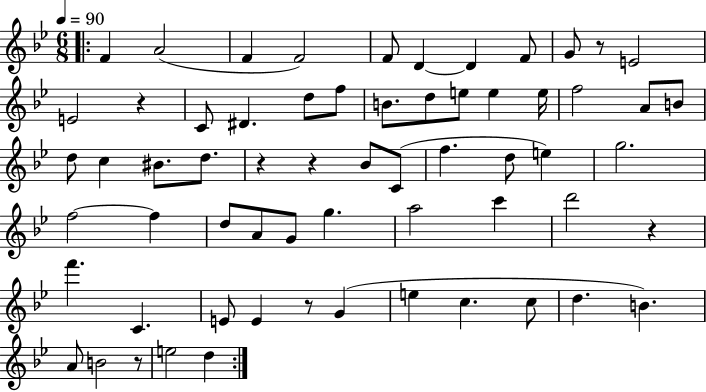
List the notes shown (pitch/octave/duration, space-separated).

F4/q A4/h F4/q F4/h F4/e D4/q D4/q F4/e G4/e R/e E4/h E4/h R/q C4/e D#4/q. D5/e F5/e B4/e. D5/e E5/e E5/q E5/s F5/h A4/e B4/e D5/e C5/q B#4/e. D5/e. R/q R/q Bb4/e C4/e F5/q. D5/e E5/q G5/h. F5/h F5/q D5/e A4/e G4/e G5/q. A5/h C6/q D6/h R/q F6/q. C4/q. E4/e E4/q R/e G4/q E5/q C5/q. C5/e D5/q. B4/q. A4/e B4/h R/e E5/h D5/q